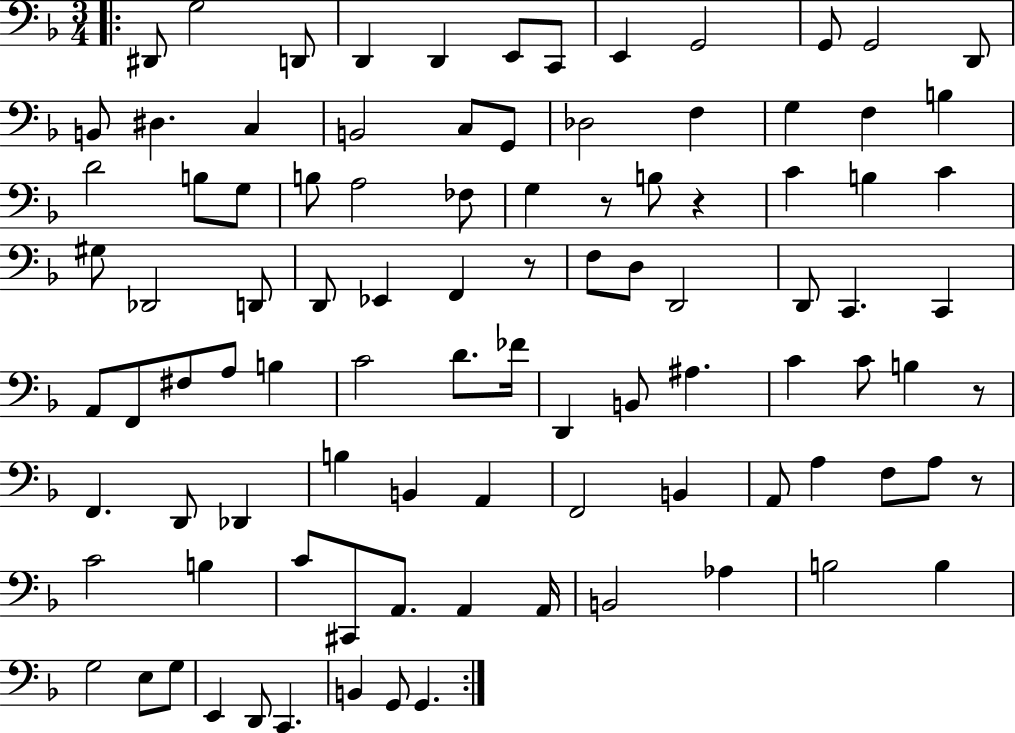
D#2/e G3/h D2/e D2/q D2/q E2/e C2/e E2/q G2/h G2/e G2/h D2/e B2/e D#3/q. C3/q B2/h C3/e G2/e Db3/h F3/q G3/q F3/q B3/q D4/h B3/e G3/e B3/e A3/h Fb3/e G3/q R/e B3/e R/q C4/q B3/q C4/q G#3/e Db2/h D2/e D2/e Eb2/q F2/q R/e F3/e D3/e D2/h D2/e C2/q. C2/q A2/e F2/e F#3/e A3/e B3/q C4/h D4/e. Fb4/s D2/q B2/e A#3/q. C4/q C4/e B3/q R/e F2/q. D2/e Db2/q B3/q B2/q A2/q F2/h B2/q A2/e A3/q F3/e A3/e R/e C4/h B3/q C4/e C#2/e A2/e. A2/q A2/s B2/h Ab3/q B3/h B3/q G3/h E3/e G3/e E2/q D2/e C2/q. B2/q G2/e G2/q.